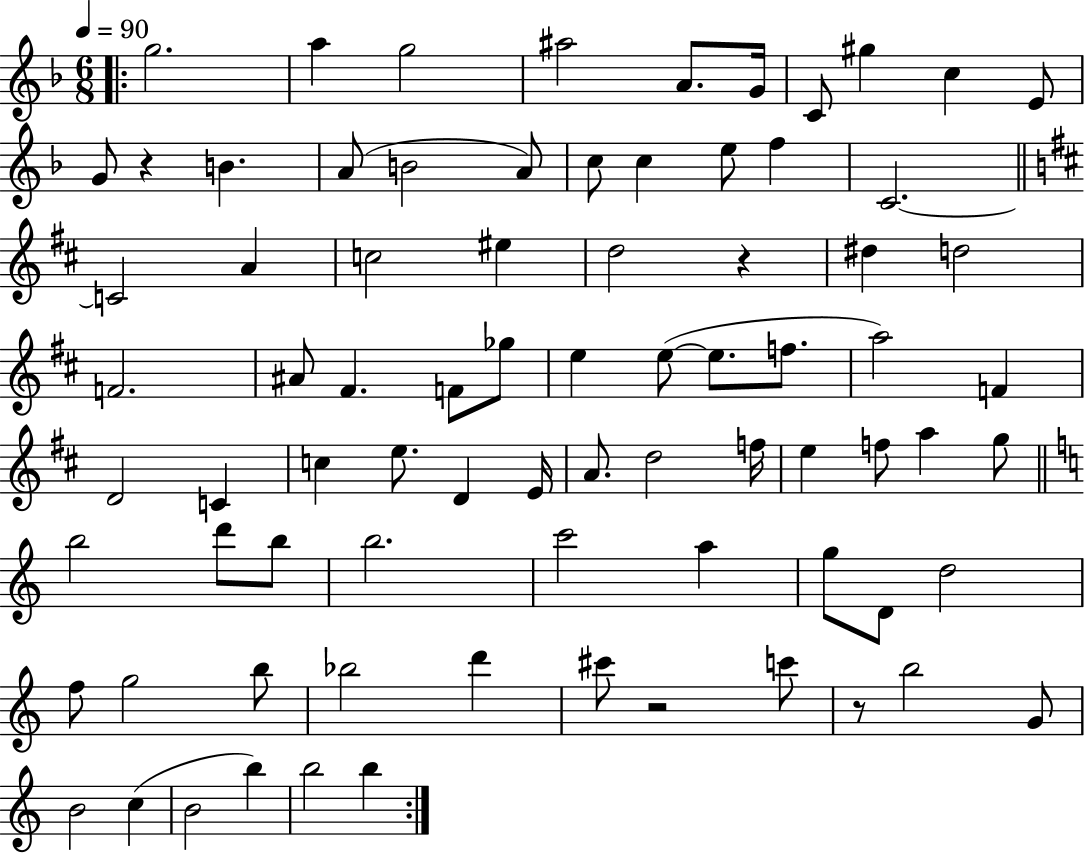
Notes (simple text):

G5/h. A5/q G5/h A#5/h A4/e. G4/s C4/e G#5/q C5/q E4/e G4/e R/q B4/q. A4/e B4/h A4/e C5/e C5/q E5/e F5/q C4/h. C4/h A4/q C5/h E#5/q D5/h R/q D#5/q D5/h F4/h. A#4/e F#4/q. F4/e Gb5/e E5/q E5/e E5/e. F5/e. A5/h F4/q D4/h C4/q C5/q E5/e. D4/q E4/s A4/e. D5/h F5/s E5/q F5/e A5/q G5/e B5/h D6/e B5/e B5/h. C6/h A5/q G5/e D4/e D5/h F5/e G5/h B5/e Bb5/h D6/q C#6/e R/h C6/e R/e B5/h G4/e B4/h C5/q B4/h B5/q B5/h B5/q